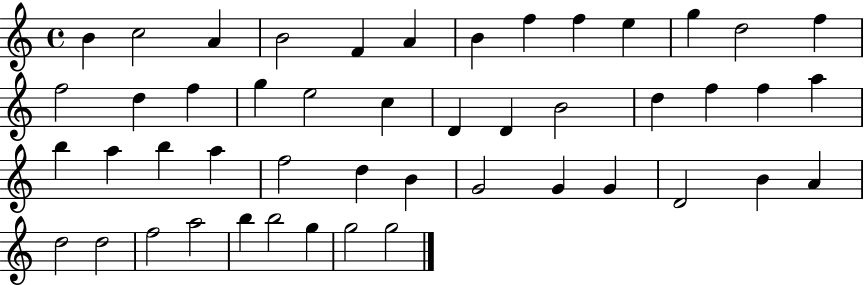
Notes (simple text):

B4/q C5/h A4/q B4/h F4/q A4/q B4/q F5/q F5/q E5/q G5/q D5/h F5/q F5/h D5/q F5/q G5/q E5/h C5/q D4/q D4/q B4/h D5/q F5/q F5/q A5/q B5/q A5/q B5/q A5/q F5/h D5/q B4/q G4/h G4/q G4/q D4/h B4/q A4/q D5/h D5/h F5/h A5/h B5/q B5/h G5/q G5/h G5/h